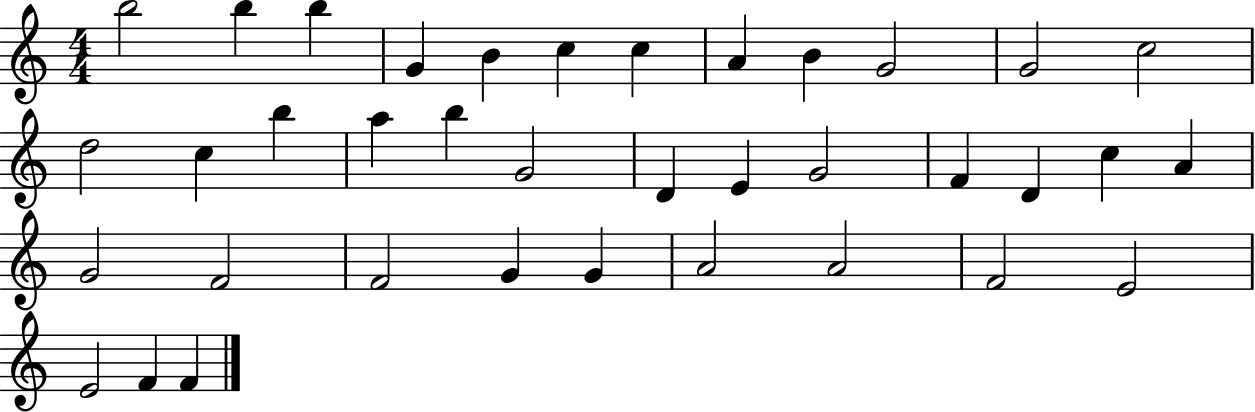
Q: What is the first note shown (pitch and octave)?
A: B5